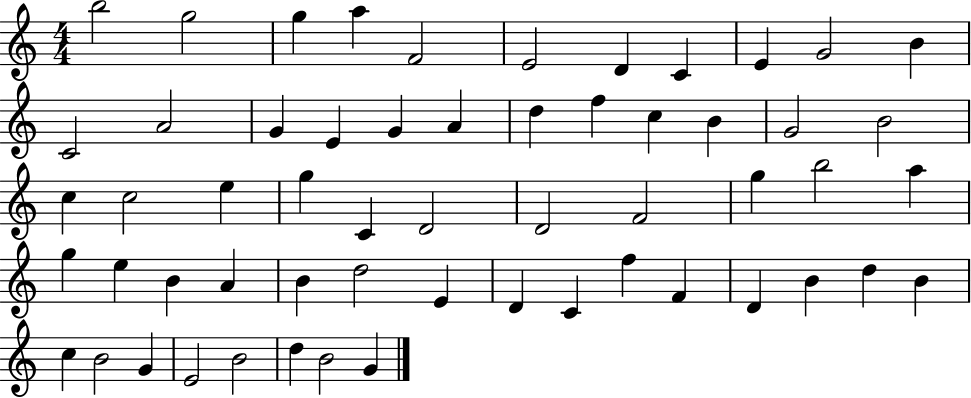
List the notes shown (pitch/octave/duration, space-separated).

B5/h G5/h G5/q A5/q F4/h E4/h D4/q C4/q E4/q G4/h B4/q C4/h A4/h G4/q E4/q G4/q A4/q D5/q F5/q C5/q B4/q G4/h B4/h C5/q C5/h E5/q G5/q C4/q D4/h D4/h F4/h G5/q B5/h A5/q G5/q E5/q B4/q A4/q B4/q D5/h E4/q D4/q C4/q F5/q F4/q D4/q B4/q D5/q B4/q C5/q B4/h G4/q E4/h B4/h D5/q B4/h G4/q